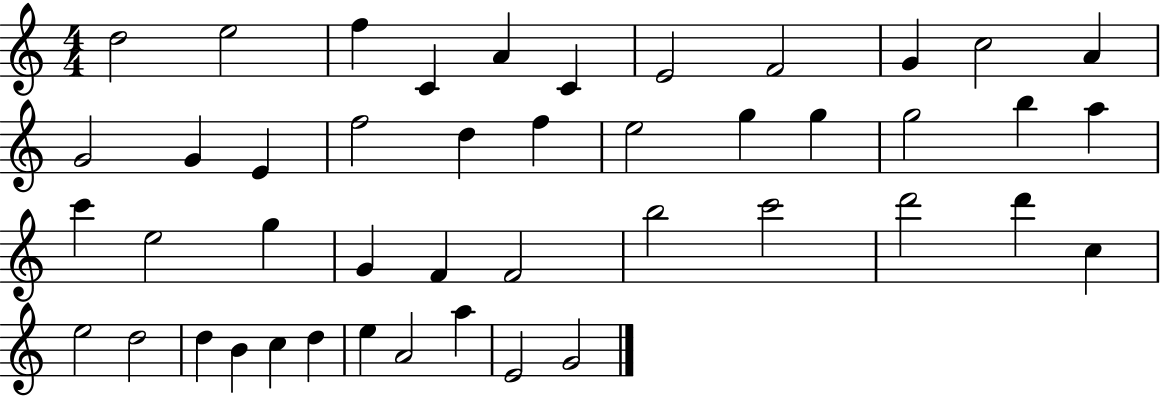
D5/h E5/h F5/q C4/q A4/q C4/q E4/h F4/h G4/q C5/h A4/q G4/h G4/q E4/q F5/h D5/q F5/q E5/h G5/q G5/q G5/h B5/q A5/q C6/q E5/h G5/q G4/q F4/q F4/h B5/h C6/h D6/h D6/q C5/q E5/h D5/h D5/q B4/q C5/q D5/q E5/q A4/h A5/q E4/h G4/h